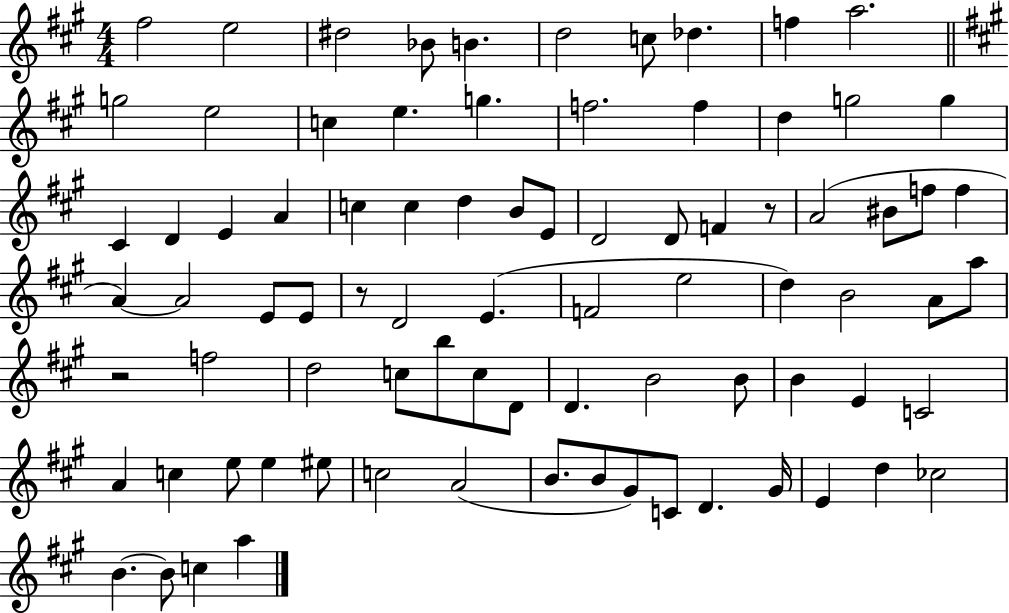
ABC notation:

X:1
T:
M:4/4
L:1/8
K:A
f4 e4 | ^d4 _B =B3 | d4 =c _d3 | =f2 a6 ||
K:A
=g4 e4 | =c2 e3 =g3 | =f6 =f2 | d2 =g4 =g2 |
C2 D2 E2 A2 | =c2 =c2 d2 B E | D4 D =F2 z | (A4 ^B =f =f2 |
A2-) A4 E E | z D4 (E3 | =F4 e4 | d2) B4 A a |
z4 =f4 | d4 =c b =c D | D3 B4 B | B2 E2 =C4 |
A2 =c2 e e2 ^e | =c4 (A4 | B3/2 B G) =C D3 G/2 | E2 d2 _c4 |
B3- B =c2 a2 |]